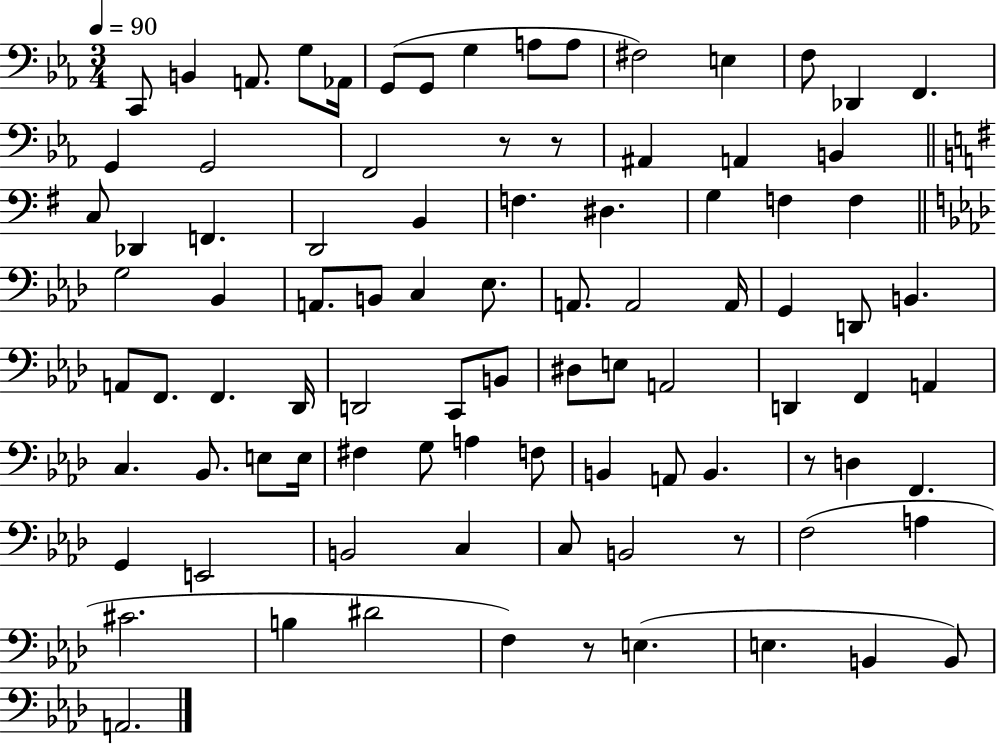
C2/e B2/q A2/e. G3/e Ab2/s G2/e G2/e G3/q A3/e A3/e F#3/h E3/q F3/e Db2/q F2/q. G2/q G2/h F2/h R/e R/e A#2/q A2/q B2/q C3/e Db2/q F2/q. D2/h B2/q F3/q. D#3/q. G3/q F3/q F3/q G3/h Bb2/q A2/e. B2/e C3/q Eb3/e. A2/e. A2/h A2/s G2/q D2/e B2/q. A2/e F2/e. F2/q. Db2/s D2/h C2/e B2/e D#3/e E3/e A2/h D2/q F2/q A2/q C3/q. Bb2/e. E3/e E3/s F#3/q G3/e A3/q F3/e B2/q A2/e B2/q. R/e D3/q F2/q. G2/q E2/h B2/h C3/q C3/e B2/h R/e F3/h A3/q C#4/h. B3/q D#4/h F3/q R/e E3/q. E3/q. B2/q B2/e A2/h.